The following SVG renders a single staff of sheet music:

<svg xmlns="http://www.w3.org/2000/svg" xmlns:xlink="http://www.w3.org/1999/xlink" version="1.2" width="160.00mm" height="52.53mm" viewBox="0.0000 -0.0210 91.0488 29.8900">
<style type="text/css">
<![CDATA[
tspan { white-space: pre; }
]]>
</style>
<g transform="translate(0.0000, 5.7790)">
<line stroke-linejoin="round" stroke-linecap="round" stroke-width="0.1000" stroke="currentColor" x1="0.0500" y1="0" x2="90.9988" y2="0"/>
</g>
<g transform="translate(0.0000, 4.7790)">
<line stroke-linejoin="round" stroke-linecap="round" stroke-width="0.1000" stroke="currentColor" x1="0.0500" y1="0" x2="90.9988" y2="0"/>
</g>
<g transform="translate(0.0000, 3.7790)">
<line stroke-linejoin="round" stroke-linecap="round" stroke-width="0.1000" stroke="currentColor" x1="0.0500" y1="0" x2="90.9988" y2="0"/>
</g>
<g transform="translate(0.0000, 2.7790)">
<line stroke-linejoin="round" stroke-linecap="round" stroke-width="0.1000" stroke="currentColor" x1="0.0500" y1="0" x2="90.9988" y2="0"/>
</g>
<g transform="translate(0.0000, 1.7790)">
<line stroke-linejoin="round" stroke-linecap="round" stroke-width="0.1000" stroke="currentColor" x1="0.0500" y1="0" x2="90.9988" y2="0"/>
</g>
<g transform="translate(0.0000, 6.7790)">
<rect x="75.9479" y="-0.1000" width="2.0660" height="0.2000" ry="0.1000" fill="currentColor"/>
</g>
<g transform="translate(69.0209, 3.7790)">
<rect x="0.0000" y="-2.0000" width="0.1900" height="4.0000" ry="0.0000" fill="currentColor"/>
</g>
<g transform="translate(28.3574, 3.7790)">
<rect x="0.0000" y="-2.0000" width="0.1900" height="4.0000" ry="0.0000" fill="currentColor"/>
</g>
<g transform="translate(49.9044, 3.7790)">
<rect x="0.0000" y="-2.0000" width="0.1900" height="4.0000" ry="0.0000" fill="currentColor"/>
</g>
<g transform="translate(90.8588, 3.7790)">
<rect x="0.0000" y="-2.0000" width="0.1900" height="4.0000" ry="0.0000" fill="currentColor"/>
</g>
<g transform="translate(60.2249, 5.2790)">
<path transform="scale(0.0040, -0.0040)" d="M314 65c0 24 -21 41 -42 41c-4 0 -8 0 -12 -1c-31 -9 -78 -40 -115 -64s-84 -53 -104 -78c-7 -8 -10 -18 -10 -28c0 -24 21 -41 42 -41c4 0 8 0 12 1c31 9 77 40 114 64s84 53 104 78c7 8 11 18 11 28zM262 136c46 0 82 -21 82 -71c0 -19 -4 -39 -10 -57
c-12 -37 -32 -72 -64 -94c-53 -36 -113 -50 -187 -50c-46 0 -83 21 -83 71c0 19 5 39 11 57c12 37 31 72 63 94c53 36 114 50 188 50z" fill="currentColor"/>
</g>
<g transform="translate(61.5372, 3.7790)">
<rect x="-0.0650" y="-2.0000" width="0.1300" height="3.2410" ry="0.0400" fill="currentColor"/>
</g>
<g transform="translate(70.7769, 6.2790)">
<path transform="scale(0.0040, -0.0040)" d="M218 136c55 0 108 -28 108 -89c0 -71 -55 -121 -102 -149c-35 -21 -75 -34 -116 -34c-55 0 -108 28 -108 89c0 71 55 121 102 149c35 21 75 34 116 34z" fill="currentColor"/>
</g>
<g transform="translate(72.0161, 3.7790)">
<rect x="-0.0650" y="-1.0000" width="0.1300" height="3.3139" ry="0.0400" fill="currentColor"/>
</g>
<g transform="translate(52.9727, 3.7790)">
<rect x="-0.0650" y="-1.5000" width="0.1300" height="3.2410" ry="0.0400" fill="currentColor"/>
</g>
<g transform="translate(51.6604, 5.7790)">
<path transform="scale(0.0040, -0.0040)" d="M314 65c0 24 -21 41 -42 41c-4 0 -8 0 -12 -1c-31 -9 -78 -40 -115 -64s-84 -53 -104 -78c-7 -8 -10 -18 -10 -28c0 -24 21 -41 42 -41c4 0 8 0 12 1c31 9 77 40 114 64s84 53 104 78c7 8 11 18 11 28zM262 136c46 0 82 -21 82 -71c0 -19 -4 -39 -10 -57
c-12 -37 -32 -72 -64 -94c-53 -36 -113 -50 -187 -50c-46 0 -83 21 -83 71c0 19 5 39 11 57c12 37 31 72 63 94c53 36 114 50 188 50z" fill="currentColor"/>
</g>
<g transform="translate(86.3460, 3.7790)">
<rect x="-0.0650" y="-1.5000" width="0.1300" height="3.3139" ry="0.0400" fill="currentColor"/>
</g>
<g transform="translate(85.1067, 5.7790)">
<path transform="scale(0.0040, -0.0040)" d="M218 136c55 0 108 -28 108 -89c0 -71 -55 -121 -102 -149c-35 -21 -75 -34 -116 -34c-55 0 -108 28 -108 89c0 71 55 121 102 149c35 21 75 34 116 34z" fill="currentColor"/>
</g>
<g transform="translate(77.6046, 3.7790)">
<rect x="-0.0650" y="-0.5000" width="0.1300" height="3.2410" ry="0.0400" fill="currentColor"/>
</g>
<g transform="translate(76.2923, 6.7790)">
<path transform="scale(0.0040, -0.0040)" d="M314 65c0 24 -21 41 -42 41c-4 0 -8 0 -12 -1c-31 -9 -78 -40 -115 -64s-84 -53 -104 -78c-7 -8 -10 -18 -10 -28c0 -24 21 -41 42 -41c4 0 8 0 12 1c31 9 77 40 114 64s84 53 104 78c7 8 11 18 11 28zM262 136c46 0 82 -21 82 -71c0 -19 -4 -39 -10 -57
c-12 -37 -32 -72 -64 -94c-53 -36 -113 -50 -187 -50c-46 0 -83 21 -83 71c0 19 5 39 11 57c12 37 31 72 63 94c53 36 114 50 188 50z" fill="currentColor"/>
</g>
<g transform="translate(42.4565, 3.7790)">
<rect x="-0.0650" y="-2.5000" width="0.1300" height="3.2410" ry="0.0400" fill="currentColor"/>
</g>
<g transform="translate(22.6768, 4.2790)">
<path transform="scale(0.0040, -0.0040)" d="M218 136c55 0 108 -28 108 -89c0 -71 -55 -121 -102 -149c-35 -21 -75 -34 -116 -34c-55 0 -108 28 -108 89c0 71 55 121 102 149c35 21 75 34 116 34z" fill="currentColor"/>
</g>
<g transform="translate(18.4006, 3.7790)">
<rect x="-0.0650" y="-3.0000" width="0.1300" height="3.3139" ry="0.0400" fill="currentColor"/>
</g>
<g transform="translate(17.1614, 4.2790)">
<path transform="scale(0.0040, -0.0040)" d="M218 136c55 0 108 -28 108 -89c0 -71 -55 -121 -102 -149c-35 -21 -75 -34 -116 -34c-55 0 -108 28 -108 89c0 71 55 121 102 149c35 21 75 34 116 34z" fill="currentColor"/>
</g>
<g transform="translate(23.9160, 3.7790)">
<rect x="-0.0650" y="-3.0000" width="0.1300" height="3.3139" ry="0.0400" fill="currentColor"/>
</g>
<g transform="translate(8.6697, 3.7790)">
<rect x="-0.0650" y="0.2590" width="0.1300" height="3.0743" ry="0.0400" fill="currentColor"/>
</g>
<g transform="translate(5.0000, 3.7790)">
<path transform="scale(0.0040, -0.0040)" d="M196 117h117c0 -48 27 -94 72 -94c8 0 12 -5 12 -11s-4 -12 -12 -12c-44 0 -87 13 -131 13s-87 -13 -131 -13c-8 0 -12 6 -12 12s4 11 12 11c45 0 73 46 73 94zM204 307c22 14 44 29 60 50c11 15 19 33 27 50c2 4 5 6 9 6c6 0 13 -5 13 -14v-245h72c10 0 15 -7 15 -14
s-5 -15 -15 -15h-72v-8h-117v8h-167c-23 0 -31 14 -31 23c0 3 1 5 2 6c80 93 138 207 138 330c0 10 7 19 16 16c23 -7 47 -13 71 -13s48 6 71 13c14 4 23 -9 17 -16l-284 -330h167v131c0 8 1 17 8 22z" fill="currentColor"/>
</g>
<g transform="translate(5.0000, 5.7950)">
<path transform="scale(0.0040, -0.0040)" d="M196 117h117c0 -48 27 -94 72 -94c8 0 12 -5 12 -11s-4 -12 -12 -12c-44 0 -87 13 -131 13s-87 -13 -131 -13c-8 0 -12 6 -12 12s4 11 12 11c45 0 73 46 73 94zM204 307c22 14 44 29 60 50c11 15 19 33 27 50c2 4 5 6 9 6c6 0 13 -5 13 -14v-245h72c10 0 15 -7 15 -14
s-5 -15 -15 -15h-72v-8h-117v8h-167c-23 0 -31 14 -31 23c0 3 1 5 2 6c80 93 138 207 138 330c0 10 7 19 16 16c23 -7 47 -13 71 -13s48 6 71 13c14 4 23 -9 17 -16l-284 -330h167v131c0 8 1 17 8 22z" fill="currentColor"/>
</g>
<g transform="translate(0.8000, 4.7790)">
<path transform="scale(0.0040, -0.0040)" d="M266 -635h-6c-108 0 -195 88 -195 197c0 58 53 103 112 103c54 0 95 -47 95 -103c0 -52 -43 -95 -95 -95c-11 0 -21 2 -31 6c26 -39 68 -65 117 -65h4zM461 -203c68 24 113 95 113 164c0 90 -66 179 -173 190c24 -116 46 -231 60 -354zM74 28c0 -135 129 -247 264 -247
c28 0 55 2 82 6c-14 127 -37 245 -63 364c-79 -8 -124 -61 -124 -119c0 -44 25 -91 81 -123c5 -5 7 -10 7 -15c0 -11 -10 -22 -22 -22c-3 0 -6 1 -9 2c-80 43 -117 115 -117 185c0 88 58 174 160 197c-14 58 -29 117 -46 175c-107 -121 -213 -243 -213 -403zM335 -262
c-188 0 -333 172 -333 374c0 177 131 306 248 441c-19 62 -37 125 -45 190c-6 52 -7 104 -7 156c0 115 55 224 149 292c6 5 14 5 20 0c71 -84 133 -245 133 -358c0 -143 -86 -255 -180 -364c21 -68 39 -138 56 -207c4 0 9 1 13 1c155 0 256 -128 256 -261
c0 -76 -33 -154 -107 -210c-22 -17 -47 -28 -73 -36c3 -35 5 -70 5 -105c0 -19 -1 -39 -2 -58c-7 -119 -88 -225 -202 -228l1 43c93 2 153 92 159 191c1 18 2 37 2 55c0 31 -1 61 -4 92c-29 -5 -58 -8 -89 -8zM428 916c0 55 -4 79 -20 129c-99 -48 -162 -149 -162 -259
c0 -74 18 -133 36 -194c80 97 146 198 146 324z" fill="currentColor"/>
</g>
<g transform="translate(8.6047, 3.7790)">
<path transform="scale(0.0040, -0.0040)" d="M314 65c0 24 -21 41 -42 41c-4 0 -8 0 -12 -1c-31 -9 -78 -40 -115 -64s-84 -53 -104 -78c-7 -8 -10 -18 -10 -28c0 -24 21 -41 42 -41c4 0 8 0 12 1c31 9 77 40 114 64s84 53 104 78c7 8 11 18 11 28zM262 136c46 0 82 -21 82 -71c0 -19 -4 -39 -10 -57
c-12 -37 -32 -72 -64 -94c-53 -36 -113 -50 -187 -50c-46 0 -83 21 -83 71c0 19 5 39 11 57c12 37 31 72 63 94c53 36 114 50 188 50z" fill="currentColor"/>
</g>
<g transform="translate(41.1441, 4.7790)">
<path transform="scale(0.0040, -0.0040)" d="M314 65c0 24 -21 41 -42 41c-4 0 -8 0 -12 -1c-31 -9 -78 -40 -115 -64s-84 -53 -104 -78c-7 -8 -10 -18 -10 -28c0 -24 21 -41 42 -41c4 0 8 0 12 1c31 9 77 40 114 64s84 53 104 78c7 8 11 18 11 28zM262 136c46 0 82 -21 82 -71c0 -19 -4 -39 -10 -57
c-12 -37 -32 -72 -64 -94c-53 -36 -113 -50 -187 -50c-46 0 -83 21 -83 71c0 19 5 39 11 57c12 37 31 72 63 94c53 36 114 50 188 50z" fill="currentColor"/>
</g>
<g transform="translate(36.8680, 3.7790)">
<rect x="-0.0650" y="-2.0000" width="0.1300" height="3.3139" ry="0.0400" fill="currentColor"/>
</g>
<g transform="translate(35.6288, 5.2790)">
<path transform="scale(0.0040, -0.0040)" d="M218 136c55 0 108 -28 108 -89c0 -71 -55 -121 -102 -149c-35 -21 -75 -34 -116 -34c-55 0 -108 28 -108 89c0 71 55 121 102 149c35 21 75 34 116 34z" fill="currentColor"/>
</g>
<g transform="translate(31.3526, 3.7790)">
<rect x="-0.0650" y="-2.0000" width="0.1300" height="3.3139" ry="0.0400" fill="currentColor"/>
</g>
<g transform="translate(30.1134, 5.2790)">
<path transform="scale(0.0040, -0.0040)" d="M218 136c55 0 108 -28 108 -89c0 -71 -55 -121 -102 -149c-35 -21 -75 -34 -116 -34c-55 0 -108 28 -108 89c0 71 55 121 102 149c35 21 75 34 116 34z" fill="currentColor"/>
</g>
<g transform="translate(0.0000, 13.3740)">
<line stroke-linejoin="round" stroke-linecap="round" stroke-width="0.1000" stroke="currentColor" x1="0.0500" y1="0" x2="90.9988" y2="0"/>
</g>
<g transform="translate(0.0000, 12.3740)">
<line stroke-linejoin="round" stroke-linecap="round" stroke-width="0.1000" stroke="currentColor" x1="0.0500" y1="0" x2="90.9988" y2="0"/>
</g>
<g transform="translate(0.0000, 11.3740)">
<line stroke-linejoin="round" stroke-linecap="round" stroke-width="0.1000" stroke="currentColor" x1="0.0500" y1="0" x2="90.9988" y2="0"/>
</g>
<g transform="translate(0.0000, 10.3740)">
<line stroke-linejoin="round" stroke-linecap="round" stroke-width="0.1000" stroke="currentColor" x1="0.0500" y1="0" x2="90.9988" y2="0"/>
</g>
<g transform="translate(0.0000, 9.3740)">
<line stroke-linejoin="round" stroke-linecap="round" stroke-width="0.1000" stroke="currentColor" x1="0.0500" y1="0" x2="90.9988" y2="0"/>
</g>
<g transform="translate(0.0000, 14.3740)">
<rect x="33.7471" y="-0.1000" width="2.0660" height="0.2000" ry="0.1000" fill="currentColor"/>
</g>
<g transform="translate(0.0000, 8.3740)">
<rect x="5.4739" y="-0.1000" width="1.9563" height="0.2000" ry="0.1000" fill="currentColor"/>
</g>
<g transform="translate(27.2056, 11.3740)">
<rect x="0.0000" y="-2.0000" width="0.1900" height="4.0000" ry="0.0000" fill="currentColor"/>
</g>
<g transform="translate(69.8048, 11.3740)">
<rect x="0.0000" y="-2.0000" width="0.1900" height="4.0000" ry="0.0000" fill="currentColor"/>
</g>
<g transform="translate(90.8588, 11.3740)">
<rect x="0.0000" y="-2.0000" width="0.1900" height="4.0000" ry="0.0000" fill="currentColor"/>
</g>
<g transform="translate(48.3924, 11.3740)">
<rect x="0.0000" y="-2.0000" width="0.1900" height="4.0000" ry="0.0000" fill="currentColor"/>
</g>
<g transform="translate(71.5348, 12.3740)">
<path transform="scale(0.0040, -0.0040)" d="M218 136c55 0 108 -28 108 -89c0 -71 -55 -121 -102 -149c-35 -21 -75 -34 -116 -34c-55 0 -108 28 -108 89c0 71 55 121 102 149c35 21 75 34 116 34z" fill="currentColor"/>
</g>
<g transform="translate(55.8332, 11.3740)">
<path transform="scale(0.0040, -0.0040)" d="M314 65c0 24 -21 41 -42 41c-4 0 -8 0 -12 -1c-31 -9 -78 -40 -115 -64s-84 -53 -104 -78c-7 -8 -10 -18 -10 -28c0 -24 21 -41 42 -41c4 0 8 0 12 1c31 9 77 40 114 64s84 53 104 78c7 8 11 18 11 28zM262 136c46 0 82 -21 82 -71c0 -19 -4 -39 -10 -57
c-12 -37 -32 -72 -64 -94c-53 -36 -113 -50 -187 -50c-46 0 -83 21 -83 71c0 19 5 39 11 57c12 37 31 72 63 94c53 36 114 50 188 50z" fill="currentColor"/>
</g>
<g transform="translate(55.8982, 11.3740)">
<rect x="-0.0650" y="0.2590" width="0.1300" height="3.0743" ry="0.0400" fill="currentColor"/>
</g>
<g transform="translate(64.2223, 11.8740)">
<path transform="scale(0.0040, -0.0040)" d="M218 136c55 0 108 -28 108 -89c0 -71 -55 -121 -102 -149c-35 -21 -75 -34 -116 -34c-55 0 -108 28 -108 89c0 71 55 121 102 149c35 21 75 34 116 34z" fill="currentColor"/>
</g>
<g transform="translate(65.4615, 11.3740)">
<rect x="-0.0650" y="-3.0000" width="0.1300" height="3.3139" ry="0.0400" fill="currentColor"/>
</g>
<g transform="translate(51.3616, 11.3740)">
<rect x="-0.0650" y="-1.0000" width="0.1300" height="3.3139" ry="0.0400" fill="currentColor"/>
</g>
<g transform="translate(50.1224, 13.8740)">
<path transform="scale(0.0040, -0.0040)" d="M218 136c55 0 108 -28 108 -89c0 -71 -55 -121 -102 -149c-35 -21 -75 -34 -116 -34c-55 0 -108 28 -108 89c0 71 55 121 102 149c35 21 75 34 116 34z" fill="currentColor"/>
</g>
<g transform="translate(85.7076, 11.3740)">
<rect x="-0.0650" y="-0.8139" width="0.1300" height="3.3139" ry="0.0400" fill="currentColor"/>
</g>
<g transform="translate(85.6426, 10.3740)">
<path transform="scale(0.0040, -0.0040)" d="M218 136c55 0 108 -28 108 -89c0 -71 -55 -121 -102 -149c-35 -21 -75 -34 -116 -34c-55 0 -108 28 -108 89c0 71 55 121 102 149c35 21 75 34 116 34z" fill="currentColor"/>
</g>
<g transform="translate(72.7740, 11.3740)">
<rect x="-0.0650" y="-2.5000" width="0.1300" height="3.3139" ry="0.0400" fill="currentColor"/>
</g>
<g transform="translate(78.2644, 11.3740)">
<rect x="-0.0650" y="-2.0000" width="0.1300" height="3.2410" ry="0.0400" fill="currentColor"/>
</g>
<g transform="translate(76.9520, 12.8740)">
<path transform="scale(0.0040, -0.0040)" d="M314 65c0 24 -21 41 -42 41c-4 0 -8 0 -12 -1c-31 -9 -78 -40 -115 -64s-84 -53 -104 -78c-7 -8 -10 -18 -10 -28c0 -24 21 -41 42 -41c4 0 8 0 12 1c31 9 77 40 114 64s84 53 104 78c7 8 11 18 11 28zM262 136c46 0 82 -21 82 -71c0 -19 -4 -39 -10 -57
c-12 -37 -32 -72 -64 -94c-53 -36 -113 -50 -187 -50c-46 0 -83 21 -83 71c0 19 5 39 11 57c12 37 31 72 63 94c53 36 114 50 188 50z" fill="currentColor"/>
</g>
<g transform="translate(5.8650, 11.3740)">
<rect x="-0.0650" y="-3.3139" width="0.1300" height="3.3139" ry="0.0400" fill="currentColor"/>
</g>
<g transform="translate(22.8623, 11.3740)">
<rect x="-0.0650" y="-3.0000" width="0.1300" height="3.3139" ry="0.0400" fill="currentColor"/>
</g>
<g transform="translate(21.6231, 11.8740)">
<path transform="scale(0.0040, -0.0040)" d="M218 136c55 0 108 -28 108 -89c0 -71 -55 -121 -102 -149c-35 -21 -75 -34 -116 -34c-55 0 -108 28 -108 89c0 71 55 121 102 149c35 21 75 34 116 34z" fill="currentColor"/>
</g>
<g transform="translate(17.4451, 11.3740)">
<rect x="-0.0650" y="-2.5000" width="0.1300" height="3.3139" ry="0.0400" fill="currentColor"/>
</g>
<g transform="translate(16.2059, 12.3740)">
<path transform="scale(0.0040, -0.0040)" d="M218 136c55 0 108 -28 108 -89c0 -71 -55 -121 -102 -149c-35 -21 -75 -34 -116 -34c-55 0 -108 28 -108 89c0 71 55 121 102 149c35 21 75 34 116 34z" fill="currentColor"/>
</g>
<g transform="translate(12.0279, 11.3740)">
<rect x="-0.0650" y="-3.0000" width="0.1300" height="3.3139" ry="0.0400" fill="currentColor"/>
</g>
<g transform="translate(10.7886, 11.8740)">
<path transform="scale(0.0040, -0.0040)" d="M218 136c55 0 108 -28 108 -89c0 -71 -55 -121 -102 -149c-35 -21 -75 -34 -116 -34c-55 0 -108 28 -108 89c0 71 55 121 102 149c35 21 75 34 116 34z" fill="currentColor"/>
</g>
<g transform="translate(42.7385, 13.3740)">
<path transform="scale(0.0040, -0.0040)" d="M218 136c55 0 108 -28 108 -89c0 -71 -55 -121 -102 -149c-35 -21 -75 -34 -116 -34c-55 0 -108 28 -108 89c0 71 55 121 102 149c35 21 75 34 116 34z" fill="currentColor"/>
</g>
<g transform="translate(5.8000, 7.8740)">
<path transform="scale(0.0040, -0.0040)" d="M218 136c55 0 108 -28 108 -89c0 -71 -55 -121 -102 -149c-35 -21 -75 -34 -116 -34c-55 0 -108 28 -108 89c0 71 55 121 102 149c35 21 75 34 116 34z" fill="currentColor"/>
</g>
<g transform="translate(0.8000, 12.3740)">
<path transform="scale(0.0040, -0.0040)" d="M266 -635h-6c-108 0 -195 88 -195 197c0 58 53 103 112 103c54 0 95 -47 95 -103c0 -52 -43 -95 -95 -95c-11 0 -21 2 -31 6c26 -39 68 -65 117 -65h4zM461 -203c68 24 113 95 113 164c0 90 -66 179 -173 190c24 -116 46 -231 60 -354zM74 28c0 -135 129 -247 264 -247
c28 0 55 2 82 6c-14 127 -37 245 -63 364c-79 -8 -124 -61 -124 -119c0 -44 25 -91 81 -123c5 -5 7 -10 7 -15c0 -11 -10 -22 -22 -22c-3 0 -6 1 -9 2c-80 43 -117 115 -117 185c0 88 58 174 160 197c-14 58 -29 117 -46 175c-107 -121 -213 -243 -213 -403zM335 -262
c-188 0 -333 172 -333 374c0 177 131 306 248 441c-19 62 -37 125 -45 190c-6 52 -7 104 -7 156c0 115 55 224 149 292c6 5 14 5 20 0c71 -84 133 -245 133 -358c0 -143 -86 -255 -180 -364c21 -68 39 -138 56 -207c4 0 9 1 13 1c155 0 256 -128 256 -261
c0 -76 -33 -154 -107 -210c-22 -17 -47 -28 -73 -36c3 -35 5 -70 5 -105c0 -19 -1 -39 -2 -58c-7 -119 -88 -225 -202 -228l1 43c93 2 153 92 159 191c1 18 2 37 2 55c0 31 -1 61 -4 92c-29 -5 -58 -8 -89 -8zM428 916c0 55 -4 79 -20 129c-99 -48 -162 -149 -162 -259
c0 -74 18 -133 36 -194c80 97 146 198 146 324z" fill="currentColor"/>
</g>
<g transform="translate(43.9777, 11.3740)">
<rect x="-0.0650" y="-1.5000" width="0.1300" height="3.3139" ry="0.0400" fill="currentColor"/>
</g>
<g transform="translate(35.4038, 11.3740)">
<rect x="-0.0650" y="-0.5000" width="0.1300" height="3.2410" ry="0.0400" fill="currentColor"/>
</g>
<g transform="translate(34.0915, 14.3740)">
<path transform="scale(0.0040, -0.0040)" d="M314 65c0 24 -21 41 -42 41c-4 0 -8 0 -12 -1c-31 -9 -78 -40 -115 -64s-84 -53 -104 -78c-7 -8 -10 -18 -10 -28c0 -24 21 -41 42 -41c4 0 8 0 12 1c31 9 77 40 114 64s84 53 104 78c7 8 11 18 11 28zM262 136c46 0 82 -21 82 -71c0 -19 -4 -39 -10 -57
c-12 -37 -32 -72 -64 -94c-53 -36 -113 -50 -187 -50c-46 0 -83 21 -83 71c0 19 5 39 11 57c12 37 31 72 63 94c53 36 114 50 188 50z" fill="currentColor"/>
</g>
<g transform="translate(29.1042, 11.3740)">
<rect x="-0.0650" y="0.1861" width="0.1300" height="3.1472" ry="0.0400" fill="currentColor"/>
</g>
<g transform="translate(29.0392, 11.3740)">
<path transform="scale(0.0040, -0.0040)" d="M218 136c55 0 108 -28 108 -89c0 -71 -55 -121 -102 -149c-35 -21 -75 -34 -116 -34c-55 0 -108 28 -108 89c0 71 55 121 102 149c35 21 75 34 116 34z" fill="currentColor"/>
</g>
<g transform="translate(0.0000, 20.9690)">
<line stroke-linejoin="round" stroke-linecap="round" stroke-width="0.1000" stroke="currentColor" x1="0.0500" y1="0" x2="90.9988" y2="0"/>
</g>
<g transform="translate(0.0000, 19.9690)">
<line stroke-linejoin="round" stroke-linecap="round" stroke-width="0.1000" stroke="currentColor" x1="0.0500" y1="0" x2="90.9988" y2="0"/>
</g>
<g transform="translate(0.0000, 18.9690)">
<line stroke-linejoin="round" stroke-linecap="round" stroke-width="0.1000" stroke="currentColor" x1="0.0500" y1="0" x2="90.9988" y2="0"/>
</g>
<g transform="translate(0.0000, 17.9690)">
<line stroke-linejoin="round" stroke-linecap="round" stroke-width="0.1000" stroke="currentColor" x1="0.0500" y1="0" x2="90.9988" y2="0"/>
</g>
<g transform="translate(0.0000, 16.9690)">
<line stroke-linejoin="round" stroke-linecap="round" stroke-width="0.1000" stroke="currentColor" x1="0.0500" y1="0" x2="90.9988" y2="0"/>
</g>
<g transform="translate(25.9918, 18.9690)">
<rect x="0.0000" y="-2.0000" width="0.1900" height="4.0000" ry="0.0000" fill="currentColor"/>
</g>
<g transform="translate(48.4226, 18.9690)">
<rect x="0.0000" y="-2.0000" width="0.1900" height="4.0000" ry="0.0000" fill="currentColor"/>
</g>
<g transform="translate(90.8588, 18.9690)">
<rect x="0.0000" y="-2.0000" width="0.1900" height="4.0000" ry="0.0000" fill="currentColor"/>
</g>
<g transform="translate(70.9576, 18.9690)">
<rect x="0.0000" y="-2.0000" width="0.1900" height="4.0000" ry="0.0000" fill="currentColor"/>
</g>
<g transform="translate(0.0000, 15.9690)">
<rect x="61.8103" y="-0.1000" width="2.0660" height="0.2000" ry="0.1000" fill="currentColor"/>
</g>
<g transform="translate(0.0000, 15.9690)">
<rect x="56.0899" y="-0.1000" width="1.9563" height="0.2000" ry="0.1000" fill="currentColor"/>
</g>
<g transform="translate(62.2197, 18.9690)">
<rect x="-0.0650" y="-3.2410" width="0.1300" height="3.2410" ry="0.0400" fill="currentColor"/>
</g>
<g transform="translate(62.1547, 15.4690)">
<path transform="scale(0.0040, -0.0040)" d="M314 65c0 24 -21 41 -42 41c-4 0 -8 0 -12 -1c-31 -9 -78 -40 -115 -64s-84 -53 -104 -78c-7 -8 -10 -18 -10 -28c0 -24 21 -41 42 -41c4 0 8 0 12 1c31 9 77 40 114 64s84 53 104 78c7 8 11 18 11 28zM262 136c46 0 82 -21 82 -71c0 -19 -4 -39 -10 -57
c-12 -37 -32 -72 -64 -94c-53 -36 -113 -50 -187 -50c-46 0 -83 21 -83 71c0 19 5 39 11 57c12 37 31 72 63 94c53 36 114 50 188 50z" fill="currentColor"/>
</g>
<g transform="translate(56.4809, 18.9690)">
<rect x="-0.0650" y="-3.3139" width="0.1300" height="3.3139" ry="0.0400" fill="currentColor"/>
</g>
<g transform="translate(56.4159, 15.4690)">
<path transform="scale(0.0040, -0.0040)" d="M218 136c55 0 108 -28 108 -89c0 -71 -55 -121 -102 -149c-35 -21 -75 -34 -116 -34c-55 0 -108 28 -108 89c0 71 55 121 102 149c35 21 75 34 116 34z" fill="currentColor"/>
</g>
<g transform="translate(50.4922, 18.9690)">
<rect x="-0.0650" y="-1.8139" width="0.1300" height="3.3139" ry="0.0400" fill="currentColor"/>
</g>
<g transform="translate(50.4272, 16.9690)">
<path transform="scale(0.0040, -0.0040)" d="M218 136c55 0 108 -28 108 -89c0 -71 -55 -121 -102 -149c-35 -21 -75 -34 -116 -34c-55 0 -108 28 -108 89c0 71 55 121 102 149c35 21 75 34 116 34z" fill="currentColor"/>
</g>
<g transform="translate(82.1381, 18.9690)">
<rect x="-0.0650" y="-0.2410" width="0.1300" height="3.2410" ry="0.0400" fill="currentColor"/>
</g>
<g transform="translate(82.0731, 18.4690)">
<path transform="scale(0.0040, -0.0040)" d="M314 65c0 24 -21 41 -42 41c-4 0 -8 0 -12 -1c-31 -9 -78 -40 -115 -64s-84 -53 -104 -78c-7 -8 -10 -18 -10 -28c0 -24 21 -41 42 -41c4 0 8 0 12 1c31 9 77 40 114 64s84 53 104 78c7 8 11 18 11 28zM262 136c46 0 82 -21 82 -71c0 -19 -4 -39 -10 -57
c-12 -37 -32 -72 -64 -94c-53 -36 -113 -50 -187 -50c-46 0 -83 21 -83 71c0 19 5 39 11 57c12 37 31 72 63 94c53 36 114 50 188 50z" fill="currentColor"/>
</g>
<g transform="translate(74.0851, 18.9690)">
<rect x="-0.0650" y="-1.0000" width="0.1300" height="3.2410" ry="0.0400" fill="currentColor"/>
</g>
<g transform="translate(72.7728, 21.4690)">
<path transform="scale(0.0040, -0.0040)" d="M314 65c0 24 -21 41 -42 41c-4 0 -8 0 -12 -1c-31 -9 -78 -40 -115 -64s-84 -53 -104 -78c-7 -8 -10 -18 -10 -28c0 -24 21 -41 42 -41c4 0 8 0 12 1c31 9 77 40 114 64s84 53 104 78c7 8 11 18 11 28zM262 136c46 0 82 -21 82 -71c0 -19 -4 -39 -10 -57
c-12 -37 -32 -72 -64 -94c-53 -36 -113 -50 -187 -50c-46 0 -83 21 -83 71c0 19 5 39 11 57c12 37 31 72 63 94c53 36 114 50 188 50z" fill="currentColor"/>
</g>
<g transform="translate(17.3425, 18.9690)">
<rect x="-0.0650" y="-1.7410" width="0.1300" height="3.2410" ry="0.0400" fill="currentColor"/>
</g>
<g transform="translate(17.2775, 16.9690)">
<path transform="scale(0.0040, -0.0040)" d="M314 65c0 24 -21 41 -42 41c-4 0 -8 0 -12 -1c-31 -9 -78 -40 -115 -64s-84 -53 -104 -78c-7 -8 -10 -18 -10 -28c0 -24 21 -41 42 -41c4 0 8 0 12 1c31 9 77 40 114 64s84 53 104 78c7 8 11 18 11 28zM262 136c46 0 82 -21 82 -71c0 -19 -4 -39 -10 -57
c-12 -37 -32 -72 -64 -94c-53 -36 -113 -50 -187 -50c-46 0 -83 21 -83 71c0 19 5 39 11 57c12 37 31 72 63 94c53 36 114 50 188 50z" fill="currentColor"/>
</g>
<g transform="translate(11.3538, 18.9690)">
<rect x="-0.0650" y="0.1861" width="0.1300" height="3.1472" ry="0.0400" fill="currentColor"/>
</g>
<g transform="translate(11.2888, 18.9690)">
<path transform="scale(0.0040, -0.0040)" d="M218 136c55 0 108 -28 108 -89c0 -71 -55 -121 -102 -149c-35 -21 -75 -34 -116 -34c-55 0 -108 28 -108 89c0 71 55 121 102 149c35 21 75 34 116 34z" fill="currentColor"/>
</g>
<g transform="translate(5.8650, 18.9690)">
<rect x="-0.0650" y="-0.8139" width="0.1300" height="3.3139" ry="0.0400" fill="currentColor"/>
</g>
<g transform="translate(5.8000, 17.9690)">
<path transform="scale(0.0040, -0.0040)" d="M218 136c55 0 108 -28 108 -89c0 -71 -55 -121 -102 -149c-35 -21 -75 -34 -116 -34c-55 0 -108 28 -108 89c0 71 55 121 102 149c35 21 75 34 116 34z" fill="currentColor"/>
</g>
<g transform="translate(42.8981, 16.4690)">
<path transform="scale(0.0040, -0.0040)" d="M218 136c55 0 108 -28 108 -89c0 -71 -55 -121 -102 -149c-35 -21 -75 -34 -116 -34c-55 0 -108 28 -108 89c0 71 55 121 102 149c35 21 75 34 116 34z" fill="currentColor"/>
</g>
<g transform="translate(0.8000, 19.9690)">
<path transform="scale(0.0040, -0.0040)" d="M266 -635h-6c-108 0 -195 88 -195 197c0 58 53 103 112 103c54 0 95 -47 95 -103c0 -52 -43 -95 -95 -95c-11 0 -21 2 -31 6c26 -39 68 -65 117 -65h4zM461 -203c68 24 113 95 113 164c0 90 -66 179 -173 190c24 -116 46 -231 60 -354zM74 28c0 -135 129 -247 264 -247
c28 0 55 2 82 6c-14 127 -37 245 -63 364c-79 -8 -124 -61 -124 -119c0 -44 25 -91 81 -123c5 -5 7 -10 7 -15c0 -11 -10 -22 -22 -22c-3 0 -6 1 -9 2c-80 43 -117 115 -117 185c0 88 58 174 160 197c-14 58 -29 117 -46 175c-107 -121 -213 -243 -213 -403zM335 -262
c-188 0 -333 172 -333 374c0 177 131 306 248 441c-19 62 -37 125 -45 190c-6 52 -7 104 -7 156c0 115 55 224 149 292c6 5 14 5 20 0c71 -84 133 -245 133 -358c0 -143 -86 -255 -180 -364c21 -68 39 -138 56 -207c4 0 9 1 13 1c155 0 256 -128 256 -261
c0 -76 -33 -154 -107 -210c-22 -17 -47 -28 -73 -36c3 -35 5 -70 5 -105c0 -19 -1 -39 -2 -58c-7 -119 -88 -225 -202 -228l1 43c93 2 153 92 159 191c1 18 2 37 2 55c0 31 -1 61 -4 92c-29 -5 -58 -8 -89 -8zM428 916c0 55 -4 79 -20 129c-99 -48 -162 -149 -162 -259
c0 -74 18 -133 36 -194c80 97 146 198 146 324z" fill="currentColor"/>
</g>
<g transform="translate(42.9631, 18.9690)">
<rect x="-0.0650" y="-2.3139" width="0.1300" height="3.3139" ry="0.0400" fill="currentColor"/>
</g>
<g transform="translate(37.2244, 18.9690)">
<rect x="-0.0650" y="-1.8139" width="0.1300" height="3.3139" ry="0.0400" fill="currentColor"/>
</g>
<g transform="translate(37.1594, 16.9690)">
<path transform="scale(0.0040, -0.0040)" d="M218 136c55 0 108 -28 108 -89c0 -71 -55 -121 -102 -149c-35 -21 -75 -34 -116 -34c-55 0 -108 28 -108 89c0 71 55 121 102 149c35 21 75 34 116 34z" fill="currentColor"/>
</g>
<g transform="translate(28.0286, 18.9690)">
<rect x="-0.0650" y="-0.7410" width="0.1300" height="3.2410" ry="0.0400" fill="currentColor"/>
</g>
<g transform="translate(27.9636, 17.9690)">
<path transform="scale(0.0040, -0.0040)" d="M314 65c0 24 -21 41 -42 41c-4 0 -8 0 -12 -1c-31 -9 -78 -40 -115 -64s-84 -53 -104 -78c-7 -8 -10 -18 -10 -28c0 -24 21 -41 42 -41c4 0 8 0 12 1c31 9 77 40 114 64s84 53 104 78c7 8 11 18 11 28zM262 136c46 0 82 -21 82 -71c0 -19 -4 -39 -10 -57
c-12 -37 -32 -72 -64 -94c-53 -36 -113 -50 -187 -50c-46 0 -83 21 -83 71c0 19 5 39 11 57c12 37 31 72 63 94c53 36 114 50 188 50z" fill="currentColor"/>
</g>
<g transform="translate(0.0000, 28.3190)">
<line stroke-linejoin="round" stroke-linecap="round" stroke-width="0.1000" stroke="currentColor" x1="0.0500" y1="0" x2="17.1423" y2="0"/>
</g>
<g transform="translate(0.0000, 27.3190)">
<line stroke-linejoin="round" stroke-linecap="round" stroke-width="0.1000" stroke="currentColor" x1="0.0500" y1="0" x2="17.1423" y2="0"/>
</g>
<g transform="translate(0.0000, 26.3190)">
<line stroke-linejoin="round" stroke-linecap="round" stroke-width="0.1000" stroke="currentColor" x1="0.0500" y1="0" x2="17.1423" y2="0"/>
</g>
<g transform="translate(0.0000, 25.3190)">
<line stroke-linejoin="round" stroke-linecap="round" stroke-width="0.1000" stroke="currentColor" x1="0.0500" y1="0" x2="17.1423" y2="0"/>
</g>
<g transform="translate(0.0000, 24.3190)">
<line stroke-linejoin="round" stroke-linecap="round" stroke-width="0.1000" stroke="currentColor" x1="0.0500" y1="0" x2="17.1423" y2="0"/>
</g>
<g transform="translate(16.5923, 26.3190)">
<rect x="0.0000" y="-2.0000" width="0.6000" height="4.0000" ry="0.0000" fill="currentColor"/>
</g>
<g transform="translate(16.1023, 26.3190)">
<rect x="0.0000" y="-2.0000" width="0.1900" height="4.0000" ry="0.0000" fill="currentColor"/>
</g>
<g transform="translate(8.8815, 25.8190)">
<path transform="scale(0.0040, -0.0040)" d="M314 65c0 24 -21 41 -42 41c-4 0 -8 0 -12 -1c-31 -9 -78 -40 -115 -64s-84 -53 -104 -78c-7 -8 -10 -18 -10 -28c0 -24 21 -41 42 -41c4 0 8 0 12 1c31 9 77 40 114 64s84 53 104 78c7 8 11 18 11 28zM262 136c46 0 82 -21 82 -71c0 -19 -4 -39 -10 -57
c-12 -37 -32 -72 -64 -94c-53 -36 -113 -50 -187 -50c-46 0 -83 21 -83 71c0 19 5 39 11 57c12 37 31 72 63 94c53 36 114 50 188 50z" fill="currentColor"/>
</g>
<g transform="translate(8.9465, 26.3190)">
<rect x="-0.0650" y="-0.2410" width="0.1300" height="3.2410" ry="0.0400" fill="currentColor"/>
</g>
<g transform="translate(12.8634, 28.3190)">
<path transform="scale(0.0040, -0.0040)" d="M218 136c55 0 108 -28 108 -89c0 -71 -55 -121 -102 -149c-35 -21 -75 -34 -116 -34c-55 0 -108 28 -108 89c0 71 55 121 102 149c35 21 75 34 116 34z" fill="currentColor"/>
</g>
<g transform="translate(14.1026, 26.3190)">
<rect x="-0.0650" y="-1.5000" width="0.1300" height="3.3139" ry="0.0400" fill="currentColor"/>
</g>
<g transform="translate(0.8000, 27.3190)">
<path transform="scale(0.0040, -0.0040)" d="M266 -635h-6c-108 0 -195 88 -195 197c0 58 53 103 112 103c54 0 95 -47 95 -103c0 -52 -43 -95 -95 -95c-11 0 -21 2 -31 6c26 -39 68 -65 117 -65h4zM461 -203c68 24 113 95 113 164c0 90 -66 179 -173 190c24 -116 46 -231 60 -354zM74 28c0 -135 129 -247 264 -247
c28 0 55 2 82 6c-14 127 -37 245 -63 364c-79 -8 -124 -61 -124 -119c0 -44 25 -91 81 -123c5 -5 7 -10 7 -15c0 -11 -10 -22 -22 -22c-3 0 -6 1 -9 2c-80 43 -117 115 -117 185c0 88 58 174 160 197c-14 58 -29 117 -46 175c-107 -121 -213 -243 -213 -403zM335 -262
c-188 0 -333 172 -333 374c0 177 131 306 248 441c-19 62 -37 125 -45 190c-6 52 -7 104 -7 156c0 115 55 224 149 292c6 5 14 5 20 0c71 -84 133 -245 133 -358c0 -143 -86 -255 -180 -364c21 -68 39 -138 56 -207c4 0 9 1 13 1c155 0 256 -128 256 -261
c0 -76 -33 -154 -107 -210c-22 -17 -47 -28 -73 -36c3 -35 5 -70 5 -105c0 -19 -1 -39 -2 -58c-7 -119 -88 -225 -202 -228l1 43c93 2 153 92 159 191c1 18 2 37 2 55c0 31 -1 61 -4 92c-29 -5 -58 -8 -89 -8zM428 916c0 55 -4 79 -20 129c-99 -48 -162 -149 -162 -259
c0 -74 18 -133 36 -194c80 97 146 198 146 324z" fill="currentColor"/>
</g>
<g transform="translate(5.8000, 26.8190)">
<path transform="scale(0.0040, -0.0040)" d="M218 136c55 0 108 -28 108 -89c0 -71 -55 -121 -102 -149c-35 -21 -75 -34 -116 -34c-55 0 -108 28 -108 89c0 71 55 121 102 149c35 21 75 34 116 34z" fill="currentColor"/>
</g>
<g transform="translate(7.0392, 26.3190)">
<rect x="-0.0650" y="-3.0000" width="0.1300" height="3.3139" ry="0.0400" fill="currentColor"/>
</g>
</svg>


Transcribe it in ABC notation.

X:1
T:
M:4/4
L:1/8
K:C
B4 A2 A2 | F2 F2 G4 | E4 F4 | D2 C4 E2 |
b2 A2 G2 A2 | B2 C4 E2 | D2 B4 A2 | G2 F4 d2 |
d2 B2 f4 | d4 f2 g2 | f2 b2 b4 | D4 c4 |
A2 c4 E2 |]